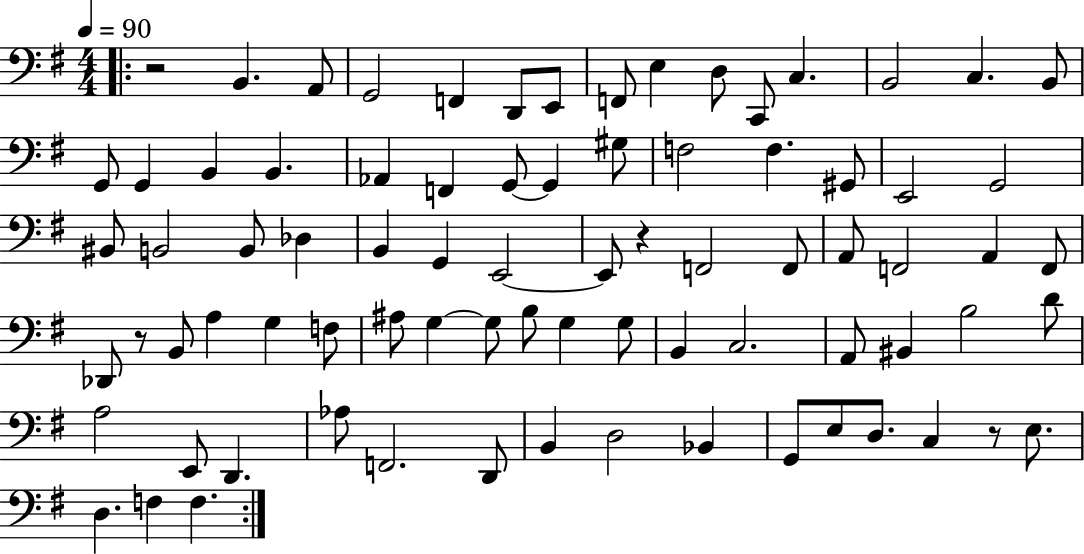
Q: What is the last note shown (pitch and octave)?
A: F3